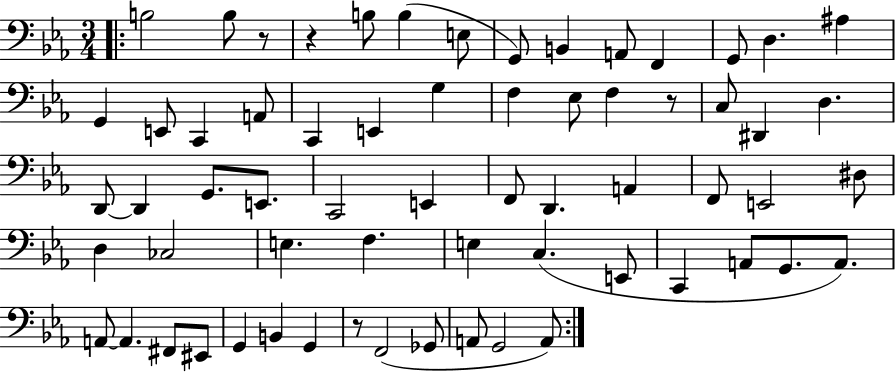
{
  \clef bass
  \numericTimeSignature
  \time 3/4
  \key ees \major
  \repeat volta 2 { \bar ".|:" b2 b8 r8 | r4 b8 b4( e8 | g,8) b,4 a,8 f,4 | g,8 d4. ais4 | \break g,4 e,8 c,4 a,8 | c,4 e,4 g4 | f4 ees8 f4 r8 | c8 dis,4 d4. | \break d,8~ d,4 g,8. e,8. | c,2 e,4 | f,8 d,4. a,4 | f,8 e,2 dis8 | \break d4 ces2 | e4. f4. | e4 c4.( e,8 | c,4 a,8 g,8. a,8.) | \break a,8~ a,4. fis,8 eis,8 | g,4 b,4 g,4 | r8 f,2( ges,8 | a,8 g,2 a,8) | \break }
}